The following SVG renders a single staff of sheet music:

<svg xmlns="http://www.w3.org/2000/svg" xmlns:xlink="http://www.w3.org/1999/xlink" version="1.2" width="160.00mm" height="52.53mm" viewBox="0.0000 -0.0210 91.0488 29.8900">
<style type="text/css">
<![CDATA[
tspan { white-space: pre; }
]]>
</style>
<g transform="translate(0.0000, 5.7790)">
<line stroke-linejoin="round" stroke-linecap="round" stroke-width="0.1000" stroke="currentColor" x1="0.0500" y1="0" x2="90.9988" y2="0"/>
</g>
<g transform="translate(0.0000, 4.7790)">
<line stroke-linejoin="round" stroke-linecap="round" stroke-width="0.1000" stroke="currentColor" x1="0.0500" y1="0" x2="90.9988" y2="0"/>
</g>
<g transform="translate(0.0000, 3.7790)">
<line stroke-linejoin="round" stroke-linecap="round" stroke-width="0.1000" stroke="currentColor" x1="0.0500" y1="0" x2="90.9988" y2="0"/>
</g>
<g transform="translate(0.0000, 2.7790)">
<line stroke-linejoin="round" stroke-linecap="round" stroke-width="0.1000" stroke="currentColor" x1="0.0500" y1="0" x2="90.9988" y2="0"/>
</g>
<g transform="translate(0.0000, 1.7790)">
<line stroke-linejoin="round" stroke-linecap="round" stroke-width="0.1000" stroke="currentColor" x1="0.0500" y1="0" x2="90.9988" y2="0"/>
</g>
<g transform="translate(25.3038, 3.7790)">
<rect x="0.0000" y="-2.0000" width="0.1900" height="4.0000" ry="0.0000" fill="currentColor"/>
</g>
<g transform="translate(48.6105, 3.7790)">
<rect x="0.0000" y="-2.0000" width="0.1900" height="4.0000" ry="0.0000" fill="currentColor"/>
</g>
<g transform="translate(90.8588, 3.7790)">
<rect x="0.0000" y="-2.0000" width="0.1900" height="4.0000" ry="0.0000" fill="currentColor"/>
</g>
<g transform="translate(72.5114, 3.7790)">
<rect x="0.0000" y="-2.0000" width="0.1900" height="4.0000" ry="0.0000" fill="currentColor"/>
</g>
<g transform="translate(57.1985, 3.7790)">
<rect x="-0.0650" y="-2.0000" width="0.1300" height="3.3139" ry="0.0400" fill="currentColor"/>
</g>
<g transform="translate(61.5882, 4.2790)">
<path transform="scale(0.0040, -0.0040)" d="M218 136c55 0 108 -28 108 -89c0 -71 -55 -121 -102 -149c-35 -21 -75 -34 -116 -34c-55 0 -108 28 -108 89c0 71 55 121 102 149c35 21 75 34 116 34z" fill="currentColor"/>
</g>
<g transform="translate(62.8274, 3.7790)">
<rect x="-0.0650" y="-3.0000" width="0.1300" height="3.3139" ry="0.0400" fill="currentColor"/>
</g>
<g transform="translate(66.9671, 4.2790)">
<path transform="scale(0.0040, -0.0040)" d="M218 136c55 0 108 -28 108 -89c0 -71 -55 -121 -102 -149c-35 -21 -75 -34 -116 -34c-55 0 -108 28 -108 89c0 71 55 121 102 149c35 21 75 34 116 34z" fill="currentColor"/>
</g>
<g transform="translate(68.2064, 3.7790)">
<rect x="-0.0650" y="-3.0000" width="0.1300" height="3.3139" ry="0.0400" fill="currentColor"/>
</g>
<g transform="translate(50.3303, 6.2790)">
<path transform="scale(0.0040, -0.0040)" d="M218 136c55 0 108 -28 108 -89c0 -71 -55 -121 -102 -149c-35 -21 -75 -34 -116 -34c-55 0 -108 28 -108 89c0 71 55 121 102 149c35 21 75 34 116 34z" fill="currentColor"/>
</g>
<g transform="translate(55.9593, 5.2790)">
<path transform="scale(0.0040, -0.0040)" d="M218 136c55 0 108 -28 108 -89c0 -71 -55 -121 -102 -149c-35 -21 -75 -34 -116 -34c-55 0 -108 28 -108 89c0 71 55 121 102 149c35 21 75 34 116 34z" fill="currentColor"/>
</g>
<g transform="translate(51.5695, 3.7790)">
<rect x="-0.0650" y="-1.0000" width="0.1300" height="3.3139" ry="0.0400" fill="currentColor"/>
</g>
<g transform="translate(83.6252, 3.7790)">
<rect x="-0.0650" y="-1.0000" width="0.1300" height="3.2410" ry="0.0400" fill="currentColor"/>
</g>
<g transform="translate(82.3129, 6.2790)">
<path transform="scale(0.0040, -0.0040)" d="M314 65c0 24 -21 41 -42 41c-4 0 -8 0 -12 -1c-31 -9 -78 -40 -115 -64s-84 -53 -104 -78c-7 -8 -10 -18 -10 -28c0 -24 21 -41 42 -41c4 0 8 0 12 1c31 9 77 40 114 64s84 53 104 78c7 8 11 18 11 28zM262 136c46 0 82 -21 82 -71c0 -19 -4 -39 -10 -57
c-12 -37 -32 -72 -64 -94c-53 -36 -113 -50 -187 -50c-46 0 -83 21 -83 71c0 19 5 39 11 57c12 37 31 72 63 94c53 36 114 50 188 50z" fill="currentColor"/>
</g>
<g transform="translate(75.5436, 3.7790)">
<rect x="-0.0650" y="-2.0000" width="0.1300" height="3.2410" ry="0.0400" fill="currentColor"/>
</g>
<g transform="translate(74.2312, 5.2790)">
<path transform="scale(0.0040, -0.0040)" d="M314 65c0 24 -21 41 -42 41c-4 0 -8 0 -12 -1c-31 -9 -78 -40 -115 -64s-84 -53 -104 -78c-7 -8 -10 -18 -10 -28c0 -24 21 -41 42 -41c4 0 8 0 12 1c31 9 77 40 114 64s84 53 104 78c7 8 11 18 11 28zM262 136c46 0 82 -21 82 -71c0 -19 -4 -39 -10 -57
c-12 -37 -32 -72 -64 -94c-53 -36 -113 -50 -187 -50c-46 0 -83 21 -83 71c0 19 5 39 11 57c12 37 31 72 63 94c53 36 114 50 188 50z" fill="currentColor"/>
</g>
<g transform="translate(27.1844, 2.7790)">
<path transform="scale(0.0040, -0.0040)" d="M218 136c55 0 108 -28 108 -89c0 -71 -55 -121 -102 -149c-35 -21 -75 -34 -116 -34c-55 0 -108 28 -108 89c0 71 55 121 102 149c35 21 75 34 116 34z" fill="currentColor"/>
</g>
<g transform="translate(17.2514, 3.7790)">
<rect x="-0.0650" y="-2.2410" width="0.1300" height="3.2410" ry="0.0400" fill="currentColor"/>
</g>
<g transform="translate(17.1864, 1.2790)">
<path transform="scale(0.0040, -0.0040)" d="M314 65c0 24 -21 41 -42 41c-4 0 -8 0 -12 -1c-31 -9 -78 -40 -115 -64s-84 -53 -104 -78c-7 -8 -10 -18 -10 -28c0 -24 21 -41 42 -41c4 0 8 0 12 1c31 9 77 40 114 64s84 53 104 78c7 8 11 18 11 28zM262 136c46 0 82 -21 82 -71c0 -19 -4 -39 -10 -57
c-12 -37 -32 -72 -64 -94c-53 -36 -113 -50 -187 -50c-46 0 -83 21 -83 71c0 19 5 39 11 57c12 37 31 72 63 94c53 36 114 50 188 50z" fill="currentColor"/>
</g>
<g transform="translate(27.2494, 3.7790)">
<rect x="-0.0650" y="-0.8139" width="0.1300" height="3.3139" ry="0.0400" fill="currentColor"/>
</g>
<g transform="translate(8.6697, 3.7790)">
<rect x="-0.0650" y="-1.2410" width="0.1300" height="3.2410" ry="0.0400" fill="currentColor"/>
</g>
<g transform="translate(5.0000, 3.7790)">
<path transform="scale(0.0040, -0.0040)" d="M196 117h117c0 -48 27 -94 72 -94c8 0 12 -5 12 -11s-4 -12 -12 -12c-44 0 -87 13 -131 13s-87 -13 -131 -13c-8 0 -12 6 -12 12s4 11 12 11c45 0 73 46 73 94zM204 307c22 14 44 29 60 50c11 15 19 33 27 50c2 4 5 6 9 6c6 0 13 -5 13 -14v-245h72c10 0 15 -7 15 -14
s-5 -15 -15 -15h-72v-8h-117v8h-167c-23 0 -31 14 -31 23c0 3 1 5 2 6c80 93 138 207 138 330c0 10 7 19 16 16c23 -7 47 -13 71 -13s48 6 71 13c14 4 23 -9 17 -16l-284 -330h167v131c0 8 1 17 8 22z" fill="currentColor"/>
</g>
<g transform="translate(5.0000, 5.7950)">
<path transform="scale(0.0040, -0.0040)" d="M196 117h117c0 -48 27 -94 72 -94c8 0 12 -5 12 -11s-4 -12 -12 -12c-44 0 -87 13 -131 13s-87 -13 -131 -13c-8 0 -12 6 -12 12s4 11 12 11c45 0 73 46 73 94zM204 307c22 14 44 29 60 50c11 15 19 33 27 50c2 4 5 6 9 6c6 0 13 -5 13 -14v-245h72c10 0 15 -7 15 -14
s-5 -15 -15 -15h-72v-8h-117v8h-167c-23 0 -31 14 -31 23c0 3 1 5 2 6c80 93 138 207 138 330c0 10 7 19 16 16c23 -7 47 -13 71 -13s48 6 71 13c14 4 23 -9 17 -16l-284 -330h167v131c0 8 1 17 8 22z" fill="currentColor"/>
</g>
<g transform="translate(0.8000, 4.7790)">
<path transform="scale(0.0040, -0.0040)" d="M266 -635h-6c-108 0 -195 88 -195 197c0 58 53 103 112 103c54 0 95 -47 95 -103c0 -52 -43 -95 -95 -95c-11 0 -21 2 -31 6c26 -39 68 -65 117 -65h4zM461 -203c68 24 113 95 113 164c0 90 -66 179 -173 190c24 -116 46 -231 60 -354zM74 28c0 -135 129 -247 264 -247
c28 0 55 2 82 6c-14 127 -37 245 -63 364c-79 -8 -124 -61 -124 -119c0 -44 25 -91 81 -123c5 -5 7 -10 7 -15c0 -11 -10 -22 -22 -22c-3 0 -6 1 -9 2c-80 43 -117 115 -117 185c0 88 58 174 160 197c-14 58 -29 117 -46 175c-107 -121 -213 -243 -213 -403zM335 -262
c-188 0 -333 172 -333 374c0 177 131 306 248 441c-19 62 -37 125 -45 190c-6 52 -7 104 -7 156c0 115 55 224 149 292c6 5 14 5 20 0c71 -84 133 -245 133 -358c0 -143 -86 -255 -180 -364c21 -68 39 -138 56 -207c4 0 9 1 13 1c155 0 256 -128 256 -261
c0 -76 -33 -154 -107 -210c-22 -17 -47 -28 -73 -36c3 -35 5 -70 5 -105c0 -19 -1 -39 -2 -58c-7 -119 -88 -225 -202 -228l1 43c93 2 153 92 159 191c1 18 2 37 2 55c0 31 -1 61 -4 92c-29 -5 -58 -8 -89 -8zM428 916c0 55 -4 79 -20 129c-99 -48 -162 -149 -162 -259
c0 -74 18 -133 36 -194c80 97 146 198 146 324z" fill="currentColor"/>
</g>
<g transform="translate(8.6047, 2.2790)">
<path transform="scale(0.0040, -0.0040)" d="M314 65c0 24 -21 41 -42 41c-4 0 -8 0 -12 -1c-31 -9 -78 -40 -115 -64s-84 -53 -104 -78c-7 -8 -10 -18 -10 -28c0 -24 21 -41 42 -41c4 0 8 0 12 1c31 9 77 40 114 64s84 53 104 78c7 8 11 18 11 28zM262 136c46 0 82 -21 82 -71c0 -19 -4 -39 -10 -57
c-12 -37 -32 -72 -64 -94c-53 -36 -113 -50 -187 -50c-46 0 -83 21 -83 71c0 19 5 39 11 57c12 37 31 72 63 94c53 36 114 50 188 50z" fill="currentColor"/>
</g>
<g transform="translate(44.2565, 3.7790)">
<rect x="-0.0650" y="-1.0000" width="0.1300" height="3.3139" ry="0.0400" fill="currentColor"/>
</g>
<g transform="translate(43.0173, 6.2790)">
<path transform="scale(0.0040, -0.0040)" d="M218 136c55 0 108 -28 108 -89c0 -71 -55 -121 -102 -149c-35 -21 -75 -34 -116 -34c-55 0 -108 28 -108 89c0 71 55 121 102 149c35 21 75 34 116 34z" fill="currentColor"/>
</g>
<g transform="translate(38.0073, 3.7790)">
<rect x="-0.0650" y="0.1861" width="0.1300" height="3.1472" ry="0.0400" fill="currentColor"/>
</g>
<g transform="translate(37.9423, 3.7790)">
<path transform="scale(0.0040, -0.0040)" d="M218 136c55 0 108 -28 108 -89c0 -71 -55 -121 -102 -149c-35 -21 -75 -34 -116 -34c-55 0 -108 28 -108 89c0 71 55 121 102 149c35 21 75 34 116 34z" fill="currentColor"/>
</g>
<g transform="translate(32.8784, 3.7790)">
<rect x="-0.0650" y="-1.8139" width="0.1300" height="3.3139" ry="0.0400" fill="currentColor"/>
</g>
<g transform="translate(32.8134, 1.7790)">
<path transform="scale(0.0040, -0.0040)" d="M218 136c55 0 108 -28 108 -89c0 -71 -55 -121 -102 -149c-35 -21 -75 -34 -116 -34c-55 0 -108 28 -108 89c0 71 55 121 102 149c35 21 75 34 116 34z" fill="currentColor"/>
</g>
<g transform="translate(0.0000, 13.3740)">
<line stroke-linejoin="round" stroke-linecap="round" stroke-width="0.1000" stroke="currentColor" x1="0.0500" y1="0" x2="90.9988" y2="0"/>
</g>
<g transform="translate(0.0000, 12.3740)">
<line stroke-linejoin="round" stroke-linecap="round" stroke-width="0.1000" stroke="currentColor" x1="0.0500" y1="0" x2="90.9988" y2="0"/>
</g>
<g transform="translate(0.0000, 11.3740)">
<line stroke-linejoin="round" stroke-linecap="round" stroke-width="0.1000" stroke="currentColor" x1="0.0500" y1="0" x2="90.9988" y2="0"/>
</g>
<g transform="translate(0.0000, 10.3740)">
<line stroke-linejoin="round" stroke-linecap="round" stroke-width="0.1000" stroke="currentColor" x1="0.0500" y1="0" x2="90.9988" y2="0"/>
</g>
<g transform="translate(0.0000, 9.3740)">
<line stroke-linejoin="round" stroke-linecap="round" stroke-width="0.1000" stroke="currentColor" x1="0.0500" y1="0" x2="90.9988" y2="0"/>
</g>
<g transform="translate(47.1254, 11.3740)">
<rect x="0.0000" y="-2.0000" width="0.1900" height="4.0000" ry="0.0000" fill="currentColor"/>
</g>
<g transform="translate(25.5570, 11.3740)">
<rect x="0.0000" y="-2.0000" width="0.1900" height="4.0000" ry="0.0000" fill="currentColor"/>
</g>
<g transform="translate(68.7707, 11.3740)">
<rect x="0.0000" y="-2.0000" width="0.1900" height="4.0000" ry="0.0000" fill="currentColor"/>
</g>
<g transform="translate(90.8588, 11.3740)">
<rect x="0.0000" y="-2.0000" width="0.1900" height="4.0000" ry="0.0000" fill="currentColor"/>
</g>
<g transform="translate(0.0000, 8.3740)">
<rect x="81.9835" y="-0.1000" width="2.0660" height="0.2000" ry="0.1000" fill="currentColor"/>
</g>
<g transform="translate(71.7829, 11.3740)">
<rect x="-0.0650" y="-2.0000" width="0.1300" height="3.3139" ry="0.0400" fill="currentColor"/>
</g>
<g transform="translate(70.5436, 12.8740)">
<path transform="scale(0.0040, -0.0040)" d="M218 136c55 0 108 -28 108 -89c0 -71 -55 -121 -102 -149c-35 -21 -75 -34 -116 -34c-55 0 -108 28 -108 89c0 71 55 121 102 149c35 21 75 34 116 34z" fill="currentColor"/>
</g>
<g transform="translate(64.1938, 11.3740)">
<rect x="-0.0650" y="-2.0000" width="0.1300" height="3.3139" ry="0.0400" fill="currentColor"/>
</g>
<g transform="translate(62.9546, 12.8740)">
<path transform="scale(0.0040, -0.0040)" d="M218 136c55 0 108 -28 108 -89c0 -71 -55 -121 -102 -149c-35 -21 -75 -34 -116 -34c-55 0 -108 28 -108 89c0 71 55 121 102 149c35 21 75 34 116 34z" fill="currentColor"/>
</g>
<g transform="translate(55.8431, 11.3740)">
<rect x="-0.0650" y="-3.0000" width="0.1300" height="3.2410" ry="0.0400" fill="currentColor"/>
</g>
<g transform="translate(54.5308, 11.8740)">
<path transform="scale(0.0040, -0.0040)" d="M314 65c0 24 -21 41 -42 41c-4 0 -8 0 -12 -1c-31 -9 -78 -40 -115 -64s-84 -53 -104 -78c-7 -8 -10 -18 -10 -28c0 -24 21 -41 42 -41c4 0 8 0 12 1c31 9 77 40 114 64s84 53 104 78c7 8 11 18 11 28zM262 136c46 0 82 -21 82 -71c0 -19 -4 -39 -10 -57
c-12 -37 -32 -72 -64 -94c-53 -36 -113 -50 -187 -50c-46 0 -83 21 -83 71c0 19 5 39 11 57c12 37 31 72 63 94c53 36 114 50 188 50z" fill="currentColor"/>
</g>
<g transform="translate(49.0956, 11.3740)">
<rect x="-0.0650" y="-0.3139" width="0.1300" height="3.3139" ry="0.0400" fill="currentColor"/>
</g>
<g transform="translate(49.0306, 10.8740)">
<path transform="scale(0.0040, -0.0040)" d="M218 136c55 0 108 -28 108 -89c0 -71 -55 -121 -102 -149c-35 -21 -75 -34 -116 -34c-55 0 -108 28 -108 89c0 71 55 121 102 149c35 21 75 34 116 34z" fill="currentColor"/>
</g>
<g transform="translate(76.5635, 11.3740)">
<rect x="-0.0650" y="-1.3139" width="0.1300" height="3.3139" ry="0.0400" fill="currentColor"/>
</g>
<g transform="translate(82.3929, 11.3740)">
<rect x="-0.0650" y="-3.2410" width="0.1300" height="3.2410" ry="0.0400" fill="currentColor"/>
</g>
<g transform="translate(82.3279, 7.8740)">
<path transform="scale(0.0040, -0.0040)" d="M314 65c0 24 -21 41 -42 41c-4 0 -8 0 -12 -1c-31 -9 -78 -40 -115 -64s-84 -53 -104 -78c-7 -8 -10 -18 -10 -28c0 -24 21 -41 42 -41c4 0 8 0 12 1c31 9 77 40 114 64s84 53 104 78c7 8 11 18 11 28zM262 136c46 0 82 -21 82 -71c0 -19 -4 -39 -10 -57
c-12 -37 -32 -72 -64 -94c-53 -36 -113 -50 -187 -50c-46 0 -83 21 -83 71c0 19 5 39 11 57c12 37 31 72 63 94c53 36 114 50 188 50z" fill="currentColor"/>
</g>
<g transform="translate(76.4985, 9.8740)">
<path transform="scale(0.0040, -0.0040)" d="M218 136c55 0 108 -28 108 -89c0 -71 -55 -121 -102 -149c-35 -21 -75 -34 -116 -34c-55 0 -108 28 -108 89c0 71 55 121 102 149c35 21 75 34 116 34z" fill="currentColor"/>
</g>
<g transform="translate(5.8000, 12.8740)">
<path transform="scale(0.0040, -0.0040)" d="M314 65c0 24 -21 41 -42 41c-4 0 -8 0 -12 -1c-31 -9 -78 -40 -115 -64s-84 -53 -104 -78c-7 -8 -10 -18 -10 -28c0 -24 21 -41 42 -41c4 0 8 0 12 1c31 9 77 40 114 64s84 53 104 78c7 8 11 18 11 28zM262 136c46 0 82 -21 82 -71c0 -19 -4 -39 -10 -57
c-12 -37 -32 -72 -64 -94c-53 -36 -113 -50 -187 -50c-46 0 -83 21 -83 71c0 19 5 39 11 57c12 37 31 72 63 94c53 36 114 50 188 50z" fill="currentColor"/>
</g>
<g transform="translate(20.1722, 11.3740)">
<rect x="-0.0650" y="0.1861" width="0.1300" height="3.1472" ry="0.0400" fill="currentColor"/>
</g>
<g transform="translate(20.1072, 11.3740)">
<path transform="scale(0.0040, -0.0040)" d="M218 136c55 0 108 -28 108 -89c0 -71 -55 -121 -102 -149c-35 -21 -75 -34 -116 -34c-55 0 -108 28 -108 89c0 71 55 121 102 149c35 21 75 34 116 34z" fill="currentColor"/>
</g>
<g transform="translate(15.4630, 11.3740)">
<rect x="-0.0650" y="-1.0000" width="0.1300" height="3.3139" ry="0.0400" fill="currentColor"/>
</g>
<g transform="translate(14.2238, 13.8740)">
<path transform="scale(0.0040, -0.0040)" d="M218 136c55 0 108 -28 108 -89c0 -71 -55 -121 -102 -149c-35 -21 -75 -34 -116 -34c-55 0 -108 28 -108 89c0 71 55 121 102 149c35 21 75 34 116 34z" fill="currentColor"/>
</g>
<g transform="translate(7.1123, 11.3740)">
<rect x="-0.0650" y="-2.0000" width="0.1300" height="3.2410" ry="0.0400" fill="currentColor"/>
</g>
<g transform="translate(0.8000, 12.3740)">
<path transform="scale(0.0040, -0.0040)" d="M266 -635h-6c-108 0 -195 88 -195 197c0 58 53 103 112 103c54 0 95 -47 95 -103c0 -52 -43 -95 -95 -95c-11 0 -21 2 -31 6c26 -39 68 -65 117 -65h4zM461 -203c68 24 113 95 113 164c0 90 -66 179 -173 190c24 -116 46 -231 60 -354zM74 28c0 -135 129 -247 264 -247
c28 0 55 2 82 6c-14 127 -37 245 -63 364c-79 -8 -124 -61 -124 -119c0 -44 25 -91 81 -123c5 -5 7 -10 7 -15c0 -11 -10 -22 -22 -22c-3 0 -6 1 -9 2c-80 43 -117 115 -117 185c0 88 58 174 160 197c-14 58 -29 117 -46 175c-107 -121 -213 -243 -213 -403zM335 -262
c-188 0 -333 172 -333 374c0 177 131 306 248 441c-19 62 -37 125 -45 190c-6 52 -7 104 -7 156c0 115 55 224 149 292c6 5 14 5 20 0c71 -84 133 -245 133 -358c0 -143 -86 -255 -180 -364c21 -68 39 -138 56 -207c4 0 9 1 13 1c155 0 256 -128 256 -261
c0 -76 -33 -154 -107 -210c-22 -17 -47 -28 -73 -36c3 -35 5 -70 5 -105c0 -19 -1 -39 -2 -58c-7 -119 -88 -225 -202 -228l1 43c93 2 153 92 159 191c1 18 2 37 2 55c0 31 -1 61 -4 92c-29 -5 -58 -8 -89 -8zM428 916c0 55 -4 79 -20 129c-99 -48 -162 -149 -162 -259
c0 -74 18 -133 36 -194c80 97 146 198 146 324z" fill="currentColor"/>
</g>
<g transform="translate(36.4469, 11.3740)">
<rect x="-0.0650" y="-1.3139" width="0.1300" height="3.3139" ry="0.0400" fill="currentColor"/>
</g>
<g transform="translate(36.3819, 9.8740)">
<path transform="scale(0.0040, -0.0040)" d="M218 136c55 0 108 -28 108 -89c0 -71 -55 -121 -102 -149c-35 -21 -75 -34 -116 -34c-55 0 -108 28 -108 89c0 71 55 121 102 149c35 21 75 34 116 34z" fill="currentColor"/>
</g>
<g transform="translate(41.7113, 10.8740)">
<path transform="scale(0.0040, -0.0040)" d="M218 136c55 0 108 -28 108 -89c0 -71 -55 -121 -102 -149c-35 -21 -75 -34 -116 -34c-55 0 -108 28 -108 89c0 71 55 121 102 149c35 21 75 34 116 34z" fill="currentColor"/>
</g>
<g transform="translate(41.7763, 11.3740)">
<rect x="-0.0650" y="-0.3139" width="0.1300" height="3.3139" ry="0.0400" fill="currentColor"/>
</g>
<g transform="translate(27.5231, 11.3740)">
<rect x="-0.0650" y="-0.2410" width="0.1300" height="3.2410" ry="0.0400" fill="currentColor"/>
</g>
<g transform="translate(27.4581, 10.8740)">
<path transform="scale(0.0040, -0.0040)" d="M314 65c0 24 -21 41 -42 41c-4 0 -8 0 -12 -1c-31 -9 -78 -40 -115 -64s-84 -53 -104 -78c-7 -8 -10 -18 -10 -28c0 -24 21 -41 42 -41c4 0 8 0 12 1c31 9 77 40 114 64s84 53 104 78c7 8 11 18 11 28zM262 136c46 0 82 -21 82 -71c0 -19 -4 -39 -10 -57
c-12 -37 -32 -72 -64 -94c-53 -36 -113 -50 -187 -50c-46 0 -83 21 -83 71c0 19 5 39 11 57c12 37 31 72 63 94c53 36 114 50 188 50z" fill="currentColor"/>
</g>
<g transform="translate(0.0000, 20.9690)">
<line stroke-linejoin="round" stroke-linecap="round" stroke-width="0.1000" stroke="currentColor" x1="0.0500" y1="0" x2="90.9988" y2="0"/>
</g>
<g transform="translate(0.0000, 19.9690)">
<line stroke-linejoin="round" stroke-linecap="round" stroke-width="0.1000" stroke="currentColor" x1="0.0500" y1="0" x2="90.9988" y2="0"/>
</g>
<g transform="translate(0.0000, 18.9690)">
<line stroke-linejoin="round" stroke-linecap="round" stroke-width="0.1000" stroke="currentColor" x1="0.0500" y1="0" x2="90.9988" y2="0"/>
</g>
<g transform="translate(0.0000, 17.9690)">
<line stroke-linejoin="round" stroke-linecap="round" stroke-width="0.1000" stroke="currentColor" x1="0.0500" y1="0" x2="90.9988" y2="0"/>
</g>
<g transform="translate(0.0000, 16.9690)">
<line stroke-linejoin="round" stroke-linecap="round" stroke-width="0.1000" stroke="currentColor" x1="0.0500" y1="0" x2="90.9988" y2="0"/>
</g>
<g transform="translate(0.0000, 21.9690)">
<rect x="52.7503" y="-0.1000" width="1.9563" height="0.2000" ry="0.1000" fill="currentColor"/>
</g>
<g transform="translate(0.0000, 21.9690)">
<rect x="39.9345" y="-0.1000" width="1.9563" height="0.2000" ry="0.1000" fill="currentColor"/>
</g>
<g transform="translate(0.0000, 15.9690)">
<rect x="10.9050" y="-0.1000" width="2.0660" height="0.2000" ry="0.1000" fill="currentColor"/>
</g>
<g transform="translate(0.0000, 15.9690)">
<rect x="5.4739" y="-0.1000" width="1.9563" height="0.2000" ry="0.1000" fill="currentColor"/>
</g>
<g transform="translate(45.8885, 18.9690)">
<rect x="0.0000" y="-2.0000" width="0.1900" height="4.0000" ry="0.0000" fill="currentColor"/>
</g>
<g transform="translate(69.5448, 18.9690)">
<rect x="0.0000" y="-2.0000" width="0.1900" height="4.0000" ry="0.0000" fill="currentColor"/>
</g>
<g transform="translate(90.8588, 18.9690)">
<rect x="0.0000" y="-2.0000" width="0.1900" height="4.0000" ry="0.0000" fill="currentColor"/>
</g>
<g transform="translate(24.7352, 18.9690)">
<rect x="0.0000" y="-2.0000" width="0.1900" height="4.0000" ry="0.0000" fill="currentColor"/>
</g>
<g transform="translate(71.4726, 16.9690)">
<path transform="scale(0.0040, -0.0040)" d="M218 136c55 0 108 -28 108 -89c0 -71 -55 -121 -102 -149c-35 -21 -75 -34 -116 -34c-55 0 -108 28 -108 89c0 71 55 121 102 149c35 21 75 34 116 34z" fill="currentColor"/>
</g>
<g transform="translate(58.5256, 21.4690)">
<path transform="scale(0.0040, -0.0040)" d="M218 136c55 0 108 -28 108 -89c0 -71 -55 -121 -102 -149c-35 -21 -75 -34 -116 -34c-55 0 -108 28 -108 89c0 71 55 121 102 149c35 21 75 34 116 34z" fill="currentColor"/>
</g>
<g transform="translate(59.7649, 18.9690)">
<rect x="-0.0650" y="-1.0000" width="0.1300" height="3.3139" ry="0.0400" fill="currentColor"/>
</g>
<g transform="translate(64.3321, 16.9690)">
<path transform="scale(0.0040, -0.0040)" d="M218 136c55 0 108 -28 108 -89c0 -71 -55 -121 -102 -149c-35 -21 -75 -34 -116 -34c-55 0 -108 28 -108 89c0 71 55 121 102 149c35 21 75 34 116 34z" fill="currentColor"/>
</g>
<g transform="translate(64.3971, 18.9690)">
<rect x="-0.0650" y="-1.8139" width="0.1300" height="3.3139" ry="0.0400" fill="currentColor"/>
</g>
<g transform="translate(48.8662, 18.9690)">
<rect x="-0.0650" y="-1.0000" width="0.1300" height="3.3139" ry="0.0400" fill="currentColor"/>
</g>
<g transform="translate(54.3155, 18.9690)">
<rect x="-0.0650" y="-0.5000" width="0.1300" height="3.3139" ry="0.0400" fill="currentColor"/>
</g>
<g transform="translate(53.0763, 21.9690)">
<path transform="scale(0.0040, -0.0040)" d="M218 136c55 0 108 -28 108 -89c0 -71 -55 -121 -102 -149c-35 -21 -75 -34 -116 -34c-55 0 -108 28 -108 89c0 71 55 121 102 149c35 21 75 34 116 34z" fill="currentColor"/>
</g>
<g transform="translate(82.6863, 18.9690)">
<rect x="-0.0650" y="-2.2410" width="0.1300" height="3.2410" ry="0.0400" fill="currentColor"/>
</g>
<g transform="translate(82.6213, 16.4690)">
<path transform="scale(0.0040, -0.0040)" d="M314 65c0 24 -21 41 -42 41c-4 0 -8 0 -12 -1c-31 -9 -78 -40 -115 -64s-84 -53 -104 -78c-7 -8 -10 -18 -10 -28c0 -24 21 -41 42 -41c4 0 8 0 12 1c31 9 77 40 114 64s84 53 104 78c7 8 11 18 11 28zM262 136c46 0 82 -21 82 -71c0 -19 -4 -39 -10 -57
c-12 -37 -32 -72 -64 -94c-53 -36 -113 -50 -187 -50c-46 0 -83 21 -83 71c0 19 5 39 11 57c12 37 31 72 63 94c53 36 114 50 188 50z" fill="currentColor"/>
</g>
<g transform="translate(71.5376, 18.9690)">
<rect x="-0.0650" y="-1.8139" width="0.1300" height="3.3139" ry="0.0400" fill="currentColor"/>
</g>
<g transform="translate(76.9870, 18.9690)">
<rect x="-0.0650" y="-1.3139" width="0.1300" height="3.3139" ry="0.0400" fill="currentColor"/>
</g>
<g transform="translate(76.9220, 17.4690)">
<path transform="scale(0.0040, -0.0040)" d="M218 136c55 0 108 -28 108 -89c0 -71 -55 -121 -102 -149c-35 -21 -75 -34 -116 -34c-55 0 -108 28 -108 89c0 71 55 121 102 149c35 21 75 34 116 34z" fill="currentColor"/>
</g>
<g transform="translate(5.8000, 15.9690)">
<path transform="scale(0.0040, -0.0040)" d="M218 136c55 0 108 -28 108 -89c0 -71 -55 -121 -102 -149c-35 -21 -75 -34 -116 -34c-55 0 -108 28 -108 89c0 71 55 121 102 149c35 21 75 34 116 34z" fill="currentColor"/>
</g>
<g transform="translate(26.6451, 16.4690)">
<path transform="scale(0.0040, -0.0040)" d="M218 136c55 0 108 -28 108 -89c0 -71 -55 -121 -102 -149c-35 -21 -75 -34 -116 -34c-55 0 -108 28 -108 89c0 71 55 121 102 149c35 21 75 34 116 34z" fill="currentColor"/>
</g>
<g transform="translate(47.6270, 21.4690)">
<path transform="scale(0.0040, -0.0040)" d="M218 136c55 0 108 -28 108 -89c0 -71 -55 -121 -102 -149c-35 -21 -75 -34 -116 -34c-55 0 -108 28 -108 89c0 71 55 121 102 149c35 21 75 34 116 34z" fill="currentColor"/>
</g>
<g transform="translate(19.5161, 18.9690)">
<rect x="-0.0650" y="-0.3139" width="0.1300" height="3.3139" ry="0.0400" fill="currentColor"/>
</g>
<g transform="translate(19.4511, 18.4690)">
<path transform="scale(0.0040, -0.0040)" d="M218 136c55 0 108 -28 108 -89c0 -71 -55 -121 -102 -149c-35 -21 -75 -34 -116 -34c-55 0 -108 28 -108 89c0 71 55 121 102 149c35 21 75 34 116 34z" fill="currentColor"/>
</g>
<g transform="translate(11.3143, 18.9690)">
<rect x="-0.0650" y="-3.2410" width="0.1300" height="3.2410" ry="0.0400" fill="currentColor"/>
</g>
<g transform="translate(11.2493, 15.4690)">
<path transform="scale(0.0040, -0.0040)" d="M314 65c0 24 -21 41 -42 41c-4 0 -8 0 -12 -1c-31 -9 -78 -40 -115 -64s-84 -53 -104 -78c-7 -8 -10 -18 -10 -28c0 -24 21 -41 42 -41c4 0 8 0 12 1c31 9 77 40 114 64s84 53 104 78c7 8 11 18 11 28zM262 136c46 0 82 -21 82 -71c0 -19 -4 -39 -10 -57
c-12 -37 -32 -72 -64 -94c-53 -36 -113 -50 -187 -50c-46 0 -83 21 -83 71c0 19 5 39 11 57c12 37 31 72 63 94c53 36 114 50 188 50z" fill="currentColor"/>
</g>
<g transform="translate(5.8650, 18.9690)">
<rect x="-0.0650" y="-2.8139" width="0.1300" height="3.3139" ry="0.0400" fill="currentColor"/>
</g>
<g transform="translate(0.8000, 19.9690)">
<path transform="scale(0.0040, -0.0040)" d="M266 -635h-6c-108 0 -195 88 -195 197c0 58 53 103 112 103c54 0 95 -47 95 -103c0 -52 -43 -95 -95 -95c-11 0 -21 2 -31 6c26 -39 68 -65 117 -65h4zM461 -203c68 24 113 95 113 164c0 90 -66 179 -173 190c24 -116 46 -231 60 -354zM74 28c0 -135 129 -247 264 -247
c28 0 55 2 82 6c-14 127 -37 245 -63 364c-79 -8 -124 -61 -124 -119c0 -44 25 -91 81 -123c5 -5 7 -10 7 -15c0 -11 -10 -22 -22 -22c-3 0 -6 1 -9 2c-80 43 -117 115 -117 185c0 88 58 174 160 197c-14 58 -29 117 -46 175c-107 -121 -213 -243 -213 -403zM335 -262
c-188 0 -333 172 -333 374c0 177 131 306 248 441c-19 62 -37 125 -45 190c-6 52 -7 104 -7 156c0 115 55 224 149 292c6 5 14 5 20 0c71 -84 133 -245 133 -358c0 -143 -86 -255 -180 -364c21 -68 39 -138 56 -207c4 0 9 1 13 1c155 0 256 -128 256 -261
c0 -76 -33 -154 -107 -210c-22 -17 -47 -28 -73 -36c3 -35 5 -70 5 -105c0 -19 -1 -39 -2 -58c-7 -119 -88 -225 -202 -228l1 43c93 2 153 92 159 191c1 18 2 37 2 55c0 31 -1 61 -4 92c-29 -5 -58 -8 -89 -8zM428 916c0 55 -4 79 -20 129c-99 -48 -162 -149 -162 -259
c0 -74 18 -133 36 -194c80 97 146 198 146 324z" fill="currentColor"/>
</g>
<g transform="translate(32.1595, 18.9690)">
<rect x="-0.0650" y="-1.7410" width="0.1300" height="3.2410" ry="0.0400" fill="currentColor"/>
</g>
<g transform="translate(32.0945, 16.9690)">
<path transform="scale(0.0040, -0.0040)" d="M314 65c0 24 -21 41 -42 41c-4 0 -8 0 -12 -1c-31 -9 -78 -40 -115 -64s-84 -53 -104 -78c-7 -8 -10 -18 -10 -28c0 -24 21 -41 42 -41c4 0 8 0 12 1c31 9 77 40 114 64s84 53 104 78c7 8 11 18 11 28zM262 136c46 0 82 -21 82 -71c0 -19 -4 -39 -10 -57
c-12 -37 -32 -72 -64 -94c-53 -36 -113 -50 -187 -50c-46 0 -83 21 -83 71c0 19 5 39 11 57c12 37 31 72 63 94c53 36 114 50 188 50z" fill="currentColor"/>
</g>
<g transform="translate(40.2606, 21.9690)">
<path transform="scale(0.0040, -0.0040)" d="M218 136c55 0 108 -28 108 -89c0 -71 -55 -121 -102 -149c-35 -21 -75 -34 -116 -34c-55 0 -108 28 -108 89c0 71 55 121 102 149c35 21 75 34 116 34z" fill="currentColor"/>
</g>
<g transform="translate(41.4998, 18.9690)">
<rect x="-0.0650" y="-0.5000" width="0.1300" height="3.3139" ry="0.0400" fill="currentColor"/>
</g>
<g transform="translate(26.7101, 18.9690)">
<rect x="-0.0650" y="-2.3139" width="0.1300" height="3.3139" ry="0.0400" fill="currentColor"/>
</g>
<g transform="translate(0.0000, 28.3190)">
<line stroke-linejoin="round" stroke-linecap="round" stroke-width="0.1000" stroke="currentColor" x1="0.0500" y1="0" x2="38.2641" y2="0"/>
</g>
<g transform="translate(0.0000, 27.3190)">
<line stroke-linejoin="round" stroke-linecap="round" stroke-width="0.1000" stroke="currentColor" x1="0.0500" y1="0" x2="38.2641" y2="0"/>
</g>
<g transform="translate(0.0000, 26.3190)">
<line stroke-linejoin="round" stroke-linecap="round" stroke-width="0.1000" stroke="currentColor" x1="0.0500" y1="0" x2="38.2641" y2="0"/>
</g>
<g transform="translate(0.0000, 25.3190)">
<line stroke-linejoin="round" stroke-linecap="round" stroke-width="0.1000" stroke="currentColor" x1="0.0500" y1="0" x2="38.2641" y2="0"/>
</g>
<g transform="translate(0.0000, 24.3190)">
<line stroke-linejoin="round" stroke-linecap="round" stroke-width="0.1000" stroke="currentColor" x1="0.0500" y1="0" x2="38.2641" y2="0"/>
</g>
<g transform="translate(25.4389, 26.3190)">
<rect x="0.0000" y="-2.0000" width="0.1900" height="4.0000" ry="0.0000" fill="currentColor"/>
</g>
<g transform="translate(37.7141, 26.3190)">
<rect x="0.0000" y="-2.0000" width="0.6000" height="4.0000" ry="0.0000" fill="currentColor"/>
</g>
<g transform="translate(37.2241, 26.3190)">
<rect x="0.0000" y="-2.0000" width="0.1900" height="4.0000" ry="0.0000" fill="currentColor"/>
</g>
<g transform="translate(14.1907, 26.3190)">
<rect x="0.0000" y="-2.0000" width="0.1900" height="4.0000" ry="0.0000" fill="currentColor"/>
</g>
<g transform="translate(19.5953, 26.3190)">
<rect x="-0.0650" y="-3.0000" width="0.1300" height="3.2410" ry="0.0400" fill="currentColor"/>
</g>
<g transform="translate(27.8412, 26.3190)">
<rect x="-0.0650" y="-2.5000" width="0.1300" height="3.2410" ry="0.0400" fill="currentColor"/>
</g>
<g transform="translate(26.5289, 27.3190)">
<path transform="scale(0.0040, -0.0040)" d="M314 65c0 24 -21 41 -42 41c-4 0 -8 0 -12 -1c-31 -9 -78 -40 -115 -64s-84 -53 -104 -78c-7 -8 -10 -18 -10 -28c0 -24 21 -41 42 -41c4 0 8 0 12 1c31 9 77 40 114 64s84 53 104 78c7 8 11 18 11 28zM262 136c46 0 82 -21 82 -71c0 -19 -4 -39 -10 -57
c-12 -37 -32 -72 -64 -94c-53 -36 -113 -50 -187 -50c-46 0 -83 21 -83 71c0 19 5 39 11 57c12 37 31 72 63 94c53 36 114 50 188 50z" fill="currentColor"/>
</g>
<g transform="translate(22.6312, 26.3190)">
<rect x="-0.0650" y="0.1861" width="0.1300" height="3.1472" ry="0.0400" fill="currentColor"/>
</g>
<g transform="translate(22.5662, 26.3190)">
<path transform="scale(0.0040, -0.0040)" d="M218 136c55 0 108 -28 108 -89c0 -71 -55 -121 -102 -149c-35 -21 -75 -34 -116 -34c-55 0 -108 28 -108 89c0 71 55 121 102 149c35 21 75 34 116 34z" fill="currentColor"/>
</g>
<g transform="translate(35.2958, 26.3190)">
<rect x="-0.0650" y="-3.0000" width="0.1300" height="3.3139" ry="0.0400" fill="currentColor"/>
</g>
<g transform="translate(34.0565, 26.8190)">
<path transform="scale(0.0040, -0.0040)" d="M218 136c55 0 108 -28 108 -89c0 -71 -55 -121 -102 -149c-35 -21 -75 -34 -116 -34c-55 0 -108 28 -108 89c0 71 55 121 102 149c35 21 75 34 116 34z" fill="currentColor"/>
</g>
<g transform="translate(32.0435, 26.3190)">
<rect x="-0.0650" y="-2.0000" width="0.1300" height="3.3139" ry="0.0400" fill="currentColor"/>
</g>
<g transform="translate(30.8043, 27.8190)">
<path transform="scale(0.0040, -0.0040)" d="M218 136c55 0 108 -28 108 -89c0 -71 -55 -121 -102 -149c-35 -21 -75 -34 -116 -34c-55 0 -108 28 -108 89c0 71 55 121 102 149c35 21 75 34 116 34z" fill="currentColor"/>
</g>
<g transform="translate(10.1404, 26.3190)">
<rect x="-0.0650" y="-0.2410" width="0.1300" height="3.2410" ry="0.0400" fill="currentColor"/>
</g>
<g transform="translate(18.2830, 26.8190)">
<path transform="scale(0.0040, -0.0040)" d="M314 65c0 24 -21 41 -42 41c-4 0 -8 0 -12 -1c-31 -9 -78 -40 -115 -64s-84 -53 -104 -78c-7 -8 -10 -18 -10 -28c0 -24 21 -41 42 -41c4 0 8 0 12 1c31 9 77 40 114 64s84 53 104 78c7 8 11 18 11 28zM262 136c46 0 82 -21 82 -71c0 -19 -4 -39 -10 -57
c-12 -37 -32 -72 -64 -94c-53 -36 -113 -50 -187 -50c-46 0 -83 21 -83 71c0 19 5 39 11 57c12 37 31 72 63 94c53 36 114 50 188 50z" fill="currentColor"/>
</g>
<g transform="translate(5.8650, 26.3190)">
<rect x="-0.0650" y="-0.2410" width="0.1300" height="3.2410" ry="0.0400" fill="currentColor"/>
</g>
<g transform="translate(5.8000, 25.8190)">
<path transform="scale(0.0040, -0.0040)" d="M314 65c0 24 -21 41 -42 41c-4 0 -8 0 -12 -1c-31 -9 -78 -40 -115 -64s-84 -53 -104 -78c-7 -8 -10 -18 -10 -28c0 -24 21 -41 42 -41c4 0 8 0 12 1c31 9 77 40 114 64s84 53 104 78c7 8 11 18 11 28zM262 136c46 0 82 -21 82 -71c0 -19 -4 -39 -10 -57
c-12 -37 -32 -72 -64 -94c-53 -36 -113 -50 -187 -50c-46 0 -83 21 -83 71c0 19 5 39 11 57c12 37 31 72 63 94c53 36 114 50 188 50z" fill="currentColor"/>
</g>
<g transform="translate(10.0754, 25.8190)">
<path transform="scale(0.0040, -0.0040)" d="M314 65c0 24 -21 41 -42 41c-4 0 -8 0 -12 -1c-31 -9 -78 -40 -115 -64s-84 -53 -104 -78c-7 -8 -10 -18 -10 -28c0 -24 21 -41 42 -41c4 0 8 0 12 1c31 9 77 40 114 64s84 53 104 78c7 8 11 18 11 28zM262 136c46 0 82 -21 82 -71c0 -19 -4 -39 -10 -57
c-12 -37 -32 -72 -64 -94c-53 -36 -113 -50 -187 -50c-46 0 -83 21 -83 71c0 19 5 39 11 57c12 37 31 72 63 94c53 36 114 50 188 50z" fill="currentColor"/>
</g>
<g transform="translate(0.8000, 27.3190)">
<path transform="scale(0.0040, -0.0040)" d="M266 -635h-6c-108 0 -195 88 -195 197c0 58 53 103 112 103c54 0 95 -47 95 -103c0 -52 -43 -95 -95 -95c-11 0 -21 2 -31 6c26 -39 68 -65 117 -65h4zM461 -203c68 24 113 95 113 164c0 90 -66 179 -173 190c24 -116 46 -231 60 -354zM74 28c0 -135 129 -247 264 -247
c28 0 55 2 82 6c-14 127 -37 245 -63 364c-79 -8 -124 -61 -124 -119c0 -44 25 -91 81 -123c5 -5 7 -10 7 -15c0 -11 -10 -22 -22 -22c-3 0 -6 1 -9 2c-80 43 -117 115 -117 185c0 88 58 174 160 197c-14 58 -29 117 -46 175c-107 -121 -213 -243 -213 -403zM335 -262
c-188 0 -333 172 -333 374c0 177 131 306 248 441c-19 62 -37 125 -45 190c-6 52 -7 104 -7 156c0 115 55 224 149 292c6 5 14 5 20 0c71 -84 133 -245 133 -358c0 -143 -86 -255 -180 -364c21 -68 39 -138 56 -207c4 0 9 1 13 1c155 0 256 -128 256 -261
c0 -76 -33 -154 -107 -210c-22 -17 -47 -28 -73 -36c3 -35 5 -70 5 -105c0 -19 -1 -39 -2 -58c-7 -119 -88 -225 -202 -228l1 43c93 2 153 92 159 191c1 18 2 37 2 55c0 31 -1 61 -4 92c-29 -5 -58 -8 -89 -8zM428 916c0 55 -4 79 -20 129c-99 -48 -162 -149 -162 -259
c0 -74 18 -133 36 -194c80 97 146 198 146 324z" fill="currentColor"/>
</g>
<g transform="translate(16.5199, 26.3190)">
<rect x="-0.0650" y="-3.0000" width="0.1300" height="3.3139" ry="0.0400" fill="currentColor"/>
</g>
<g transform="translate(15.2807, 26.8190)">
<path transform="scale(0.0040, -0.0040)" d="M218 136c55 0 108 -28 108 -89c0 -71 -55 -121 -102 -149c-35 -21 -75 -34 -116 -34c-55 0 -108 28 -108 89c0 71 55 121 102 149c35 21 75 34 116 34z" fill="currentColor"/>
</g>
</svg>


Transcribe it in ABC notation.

X:1
T:
M:4/4
L:1/8
K:C
e4 g4 | d2 f2 B2 D2 | D2 F2 A2 A2 | F4 D4 |
F4 D2 B2 | c4 e2 c2 | c2 A4 F2 | F2 e2 b4 |
a2 b4 c2 | g2 f4 C2 | D2 C2 D2 f2 | f2 e2 g4 |
c4 c4 | A2 A4 B2 | G4 F2 A2 |]